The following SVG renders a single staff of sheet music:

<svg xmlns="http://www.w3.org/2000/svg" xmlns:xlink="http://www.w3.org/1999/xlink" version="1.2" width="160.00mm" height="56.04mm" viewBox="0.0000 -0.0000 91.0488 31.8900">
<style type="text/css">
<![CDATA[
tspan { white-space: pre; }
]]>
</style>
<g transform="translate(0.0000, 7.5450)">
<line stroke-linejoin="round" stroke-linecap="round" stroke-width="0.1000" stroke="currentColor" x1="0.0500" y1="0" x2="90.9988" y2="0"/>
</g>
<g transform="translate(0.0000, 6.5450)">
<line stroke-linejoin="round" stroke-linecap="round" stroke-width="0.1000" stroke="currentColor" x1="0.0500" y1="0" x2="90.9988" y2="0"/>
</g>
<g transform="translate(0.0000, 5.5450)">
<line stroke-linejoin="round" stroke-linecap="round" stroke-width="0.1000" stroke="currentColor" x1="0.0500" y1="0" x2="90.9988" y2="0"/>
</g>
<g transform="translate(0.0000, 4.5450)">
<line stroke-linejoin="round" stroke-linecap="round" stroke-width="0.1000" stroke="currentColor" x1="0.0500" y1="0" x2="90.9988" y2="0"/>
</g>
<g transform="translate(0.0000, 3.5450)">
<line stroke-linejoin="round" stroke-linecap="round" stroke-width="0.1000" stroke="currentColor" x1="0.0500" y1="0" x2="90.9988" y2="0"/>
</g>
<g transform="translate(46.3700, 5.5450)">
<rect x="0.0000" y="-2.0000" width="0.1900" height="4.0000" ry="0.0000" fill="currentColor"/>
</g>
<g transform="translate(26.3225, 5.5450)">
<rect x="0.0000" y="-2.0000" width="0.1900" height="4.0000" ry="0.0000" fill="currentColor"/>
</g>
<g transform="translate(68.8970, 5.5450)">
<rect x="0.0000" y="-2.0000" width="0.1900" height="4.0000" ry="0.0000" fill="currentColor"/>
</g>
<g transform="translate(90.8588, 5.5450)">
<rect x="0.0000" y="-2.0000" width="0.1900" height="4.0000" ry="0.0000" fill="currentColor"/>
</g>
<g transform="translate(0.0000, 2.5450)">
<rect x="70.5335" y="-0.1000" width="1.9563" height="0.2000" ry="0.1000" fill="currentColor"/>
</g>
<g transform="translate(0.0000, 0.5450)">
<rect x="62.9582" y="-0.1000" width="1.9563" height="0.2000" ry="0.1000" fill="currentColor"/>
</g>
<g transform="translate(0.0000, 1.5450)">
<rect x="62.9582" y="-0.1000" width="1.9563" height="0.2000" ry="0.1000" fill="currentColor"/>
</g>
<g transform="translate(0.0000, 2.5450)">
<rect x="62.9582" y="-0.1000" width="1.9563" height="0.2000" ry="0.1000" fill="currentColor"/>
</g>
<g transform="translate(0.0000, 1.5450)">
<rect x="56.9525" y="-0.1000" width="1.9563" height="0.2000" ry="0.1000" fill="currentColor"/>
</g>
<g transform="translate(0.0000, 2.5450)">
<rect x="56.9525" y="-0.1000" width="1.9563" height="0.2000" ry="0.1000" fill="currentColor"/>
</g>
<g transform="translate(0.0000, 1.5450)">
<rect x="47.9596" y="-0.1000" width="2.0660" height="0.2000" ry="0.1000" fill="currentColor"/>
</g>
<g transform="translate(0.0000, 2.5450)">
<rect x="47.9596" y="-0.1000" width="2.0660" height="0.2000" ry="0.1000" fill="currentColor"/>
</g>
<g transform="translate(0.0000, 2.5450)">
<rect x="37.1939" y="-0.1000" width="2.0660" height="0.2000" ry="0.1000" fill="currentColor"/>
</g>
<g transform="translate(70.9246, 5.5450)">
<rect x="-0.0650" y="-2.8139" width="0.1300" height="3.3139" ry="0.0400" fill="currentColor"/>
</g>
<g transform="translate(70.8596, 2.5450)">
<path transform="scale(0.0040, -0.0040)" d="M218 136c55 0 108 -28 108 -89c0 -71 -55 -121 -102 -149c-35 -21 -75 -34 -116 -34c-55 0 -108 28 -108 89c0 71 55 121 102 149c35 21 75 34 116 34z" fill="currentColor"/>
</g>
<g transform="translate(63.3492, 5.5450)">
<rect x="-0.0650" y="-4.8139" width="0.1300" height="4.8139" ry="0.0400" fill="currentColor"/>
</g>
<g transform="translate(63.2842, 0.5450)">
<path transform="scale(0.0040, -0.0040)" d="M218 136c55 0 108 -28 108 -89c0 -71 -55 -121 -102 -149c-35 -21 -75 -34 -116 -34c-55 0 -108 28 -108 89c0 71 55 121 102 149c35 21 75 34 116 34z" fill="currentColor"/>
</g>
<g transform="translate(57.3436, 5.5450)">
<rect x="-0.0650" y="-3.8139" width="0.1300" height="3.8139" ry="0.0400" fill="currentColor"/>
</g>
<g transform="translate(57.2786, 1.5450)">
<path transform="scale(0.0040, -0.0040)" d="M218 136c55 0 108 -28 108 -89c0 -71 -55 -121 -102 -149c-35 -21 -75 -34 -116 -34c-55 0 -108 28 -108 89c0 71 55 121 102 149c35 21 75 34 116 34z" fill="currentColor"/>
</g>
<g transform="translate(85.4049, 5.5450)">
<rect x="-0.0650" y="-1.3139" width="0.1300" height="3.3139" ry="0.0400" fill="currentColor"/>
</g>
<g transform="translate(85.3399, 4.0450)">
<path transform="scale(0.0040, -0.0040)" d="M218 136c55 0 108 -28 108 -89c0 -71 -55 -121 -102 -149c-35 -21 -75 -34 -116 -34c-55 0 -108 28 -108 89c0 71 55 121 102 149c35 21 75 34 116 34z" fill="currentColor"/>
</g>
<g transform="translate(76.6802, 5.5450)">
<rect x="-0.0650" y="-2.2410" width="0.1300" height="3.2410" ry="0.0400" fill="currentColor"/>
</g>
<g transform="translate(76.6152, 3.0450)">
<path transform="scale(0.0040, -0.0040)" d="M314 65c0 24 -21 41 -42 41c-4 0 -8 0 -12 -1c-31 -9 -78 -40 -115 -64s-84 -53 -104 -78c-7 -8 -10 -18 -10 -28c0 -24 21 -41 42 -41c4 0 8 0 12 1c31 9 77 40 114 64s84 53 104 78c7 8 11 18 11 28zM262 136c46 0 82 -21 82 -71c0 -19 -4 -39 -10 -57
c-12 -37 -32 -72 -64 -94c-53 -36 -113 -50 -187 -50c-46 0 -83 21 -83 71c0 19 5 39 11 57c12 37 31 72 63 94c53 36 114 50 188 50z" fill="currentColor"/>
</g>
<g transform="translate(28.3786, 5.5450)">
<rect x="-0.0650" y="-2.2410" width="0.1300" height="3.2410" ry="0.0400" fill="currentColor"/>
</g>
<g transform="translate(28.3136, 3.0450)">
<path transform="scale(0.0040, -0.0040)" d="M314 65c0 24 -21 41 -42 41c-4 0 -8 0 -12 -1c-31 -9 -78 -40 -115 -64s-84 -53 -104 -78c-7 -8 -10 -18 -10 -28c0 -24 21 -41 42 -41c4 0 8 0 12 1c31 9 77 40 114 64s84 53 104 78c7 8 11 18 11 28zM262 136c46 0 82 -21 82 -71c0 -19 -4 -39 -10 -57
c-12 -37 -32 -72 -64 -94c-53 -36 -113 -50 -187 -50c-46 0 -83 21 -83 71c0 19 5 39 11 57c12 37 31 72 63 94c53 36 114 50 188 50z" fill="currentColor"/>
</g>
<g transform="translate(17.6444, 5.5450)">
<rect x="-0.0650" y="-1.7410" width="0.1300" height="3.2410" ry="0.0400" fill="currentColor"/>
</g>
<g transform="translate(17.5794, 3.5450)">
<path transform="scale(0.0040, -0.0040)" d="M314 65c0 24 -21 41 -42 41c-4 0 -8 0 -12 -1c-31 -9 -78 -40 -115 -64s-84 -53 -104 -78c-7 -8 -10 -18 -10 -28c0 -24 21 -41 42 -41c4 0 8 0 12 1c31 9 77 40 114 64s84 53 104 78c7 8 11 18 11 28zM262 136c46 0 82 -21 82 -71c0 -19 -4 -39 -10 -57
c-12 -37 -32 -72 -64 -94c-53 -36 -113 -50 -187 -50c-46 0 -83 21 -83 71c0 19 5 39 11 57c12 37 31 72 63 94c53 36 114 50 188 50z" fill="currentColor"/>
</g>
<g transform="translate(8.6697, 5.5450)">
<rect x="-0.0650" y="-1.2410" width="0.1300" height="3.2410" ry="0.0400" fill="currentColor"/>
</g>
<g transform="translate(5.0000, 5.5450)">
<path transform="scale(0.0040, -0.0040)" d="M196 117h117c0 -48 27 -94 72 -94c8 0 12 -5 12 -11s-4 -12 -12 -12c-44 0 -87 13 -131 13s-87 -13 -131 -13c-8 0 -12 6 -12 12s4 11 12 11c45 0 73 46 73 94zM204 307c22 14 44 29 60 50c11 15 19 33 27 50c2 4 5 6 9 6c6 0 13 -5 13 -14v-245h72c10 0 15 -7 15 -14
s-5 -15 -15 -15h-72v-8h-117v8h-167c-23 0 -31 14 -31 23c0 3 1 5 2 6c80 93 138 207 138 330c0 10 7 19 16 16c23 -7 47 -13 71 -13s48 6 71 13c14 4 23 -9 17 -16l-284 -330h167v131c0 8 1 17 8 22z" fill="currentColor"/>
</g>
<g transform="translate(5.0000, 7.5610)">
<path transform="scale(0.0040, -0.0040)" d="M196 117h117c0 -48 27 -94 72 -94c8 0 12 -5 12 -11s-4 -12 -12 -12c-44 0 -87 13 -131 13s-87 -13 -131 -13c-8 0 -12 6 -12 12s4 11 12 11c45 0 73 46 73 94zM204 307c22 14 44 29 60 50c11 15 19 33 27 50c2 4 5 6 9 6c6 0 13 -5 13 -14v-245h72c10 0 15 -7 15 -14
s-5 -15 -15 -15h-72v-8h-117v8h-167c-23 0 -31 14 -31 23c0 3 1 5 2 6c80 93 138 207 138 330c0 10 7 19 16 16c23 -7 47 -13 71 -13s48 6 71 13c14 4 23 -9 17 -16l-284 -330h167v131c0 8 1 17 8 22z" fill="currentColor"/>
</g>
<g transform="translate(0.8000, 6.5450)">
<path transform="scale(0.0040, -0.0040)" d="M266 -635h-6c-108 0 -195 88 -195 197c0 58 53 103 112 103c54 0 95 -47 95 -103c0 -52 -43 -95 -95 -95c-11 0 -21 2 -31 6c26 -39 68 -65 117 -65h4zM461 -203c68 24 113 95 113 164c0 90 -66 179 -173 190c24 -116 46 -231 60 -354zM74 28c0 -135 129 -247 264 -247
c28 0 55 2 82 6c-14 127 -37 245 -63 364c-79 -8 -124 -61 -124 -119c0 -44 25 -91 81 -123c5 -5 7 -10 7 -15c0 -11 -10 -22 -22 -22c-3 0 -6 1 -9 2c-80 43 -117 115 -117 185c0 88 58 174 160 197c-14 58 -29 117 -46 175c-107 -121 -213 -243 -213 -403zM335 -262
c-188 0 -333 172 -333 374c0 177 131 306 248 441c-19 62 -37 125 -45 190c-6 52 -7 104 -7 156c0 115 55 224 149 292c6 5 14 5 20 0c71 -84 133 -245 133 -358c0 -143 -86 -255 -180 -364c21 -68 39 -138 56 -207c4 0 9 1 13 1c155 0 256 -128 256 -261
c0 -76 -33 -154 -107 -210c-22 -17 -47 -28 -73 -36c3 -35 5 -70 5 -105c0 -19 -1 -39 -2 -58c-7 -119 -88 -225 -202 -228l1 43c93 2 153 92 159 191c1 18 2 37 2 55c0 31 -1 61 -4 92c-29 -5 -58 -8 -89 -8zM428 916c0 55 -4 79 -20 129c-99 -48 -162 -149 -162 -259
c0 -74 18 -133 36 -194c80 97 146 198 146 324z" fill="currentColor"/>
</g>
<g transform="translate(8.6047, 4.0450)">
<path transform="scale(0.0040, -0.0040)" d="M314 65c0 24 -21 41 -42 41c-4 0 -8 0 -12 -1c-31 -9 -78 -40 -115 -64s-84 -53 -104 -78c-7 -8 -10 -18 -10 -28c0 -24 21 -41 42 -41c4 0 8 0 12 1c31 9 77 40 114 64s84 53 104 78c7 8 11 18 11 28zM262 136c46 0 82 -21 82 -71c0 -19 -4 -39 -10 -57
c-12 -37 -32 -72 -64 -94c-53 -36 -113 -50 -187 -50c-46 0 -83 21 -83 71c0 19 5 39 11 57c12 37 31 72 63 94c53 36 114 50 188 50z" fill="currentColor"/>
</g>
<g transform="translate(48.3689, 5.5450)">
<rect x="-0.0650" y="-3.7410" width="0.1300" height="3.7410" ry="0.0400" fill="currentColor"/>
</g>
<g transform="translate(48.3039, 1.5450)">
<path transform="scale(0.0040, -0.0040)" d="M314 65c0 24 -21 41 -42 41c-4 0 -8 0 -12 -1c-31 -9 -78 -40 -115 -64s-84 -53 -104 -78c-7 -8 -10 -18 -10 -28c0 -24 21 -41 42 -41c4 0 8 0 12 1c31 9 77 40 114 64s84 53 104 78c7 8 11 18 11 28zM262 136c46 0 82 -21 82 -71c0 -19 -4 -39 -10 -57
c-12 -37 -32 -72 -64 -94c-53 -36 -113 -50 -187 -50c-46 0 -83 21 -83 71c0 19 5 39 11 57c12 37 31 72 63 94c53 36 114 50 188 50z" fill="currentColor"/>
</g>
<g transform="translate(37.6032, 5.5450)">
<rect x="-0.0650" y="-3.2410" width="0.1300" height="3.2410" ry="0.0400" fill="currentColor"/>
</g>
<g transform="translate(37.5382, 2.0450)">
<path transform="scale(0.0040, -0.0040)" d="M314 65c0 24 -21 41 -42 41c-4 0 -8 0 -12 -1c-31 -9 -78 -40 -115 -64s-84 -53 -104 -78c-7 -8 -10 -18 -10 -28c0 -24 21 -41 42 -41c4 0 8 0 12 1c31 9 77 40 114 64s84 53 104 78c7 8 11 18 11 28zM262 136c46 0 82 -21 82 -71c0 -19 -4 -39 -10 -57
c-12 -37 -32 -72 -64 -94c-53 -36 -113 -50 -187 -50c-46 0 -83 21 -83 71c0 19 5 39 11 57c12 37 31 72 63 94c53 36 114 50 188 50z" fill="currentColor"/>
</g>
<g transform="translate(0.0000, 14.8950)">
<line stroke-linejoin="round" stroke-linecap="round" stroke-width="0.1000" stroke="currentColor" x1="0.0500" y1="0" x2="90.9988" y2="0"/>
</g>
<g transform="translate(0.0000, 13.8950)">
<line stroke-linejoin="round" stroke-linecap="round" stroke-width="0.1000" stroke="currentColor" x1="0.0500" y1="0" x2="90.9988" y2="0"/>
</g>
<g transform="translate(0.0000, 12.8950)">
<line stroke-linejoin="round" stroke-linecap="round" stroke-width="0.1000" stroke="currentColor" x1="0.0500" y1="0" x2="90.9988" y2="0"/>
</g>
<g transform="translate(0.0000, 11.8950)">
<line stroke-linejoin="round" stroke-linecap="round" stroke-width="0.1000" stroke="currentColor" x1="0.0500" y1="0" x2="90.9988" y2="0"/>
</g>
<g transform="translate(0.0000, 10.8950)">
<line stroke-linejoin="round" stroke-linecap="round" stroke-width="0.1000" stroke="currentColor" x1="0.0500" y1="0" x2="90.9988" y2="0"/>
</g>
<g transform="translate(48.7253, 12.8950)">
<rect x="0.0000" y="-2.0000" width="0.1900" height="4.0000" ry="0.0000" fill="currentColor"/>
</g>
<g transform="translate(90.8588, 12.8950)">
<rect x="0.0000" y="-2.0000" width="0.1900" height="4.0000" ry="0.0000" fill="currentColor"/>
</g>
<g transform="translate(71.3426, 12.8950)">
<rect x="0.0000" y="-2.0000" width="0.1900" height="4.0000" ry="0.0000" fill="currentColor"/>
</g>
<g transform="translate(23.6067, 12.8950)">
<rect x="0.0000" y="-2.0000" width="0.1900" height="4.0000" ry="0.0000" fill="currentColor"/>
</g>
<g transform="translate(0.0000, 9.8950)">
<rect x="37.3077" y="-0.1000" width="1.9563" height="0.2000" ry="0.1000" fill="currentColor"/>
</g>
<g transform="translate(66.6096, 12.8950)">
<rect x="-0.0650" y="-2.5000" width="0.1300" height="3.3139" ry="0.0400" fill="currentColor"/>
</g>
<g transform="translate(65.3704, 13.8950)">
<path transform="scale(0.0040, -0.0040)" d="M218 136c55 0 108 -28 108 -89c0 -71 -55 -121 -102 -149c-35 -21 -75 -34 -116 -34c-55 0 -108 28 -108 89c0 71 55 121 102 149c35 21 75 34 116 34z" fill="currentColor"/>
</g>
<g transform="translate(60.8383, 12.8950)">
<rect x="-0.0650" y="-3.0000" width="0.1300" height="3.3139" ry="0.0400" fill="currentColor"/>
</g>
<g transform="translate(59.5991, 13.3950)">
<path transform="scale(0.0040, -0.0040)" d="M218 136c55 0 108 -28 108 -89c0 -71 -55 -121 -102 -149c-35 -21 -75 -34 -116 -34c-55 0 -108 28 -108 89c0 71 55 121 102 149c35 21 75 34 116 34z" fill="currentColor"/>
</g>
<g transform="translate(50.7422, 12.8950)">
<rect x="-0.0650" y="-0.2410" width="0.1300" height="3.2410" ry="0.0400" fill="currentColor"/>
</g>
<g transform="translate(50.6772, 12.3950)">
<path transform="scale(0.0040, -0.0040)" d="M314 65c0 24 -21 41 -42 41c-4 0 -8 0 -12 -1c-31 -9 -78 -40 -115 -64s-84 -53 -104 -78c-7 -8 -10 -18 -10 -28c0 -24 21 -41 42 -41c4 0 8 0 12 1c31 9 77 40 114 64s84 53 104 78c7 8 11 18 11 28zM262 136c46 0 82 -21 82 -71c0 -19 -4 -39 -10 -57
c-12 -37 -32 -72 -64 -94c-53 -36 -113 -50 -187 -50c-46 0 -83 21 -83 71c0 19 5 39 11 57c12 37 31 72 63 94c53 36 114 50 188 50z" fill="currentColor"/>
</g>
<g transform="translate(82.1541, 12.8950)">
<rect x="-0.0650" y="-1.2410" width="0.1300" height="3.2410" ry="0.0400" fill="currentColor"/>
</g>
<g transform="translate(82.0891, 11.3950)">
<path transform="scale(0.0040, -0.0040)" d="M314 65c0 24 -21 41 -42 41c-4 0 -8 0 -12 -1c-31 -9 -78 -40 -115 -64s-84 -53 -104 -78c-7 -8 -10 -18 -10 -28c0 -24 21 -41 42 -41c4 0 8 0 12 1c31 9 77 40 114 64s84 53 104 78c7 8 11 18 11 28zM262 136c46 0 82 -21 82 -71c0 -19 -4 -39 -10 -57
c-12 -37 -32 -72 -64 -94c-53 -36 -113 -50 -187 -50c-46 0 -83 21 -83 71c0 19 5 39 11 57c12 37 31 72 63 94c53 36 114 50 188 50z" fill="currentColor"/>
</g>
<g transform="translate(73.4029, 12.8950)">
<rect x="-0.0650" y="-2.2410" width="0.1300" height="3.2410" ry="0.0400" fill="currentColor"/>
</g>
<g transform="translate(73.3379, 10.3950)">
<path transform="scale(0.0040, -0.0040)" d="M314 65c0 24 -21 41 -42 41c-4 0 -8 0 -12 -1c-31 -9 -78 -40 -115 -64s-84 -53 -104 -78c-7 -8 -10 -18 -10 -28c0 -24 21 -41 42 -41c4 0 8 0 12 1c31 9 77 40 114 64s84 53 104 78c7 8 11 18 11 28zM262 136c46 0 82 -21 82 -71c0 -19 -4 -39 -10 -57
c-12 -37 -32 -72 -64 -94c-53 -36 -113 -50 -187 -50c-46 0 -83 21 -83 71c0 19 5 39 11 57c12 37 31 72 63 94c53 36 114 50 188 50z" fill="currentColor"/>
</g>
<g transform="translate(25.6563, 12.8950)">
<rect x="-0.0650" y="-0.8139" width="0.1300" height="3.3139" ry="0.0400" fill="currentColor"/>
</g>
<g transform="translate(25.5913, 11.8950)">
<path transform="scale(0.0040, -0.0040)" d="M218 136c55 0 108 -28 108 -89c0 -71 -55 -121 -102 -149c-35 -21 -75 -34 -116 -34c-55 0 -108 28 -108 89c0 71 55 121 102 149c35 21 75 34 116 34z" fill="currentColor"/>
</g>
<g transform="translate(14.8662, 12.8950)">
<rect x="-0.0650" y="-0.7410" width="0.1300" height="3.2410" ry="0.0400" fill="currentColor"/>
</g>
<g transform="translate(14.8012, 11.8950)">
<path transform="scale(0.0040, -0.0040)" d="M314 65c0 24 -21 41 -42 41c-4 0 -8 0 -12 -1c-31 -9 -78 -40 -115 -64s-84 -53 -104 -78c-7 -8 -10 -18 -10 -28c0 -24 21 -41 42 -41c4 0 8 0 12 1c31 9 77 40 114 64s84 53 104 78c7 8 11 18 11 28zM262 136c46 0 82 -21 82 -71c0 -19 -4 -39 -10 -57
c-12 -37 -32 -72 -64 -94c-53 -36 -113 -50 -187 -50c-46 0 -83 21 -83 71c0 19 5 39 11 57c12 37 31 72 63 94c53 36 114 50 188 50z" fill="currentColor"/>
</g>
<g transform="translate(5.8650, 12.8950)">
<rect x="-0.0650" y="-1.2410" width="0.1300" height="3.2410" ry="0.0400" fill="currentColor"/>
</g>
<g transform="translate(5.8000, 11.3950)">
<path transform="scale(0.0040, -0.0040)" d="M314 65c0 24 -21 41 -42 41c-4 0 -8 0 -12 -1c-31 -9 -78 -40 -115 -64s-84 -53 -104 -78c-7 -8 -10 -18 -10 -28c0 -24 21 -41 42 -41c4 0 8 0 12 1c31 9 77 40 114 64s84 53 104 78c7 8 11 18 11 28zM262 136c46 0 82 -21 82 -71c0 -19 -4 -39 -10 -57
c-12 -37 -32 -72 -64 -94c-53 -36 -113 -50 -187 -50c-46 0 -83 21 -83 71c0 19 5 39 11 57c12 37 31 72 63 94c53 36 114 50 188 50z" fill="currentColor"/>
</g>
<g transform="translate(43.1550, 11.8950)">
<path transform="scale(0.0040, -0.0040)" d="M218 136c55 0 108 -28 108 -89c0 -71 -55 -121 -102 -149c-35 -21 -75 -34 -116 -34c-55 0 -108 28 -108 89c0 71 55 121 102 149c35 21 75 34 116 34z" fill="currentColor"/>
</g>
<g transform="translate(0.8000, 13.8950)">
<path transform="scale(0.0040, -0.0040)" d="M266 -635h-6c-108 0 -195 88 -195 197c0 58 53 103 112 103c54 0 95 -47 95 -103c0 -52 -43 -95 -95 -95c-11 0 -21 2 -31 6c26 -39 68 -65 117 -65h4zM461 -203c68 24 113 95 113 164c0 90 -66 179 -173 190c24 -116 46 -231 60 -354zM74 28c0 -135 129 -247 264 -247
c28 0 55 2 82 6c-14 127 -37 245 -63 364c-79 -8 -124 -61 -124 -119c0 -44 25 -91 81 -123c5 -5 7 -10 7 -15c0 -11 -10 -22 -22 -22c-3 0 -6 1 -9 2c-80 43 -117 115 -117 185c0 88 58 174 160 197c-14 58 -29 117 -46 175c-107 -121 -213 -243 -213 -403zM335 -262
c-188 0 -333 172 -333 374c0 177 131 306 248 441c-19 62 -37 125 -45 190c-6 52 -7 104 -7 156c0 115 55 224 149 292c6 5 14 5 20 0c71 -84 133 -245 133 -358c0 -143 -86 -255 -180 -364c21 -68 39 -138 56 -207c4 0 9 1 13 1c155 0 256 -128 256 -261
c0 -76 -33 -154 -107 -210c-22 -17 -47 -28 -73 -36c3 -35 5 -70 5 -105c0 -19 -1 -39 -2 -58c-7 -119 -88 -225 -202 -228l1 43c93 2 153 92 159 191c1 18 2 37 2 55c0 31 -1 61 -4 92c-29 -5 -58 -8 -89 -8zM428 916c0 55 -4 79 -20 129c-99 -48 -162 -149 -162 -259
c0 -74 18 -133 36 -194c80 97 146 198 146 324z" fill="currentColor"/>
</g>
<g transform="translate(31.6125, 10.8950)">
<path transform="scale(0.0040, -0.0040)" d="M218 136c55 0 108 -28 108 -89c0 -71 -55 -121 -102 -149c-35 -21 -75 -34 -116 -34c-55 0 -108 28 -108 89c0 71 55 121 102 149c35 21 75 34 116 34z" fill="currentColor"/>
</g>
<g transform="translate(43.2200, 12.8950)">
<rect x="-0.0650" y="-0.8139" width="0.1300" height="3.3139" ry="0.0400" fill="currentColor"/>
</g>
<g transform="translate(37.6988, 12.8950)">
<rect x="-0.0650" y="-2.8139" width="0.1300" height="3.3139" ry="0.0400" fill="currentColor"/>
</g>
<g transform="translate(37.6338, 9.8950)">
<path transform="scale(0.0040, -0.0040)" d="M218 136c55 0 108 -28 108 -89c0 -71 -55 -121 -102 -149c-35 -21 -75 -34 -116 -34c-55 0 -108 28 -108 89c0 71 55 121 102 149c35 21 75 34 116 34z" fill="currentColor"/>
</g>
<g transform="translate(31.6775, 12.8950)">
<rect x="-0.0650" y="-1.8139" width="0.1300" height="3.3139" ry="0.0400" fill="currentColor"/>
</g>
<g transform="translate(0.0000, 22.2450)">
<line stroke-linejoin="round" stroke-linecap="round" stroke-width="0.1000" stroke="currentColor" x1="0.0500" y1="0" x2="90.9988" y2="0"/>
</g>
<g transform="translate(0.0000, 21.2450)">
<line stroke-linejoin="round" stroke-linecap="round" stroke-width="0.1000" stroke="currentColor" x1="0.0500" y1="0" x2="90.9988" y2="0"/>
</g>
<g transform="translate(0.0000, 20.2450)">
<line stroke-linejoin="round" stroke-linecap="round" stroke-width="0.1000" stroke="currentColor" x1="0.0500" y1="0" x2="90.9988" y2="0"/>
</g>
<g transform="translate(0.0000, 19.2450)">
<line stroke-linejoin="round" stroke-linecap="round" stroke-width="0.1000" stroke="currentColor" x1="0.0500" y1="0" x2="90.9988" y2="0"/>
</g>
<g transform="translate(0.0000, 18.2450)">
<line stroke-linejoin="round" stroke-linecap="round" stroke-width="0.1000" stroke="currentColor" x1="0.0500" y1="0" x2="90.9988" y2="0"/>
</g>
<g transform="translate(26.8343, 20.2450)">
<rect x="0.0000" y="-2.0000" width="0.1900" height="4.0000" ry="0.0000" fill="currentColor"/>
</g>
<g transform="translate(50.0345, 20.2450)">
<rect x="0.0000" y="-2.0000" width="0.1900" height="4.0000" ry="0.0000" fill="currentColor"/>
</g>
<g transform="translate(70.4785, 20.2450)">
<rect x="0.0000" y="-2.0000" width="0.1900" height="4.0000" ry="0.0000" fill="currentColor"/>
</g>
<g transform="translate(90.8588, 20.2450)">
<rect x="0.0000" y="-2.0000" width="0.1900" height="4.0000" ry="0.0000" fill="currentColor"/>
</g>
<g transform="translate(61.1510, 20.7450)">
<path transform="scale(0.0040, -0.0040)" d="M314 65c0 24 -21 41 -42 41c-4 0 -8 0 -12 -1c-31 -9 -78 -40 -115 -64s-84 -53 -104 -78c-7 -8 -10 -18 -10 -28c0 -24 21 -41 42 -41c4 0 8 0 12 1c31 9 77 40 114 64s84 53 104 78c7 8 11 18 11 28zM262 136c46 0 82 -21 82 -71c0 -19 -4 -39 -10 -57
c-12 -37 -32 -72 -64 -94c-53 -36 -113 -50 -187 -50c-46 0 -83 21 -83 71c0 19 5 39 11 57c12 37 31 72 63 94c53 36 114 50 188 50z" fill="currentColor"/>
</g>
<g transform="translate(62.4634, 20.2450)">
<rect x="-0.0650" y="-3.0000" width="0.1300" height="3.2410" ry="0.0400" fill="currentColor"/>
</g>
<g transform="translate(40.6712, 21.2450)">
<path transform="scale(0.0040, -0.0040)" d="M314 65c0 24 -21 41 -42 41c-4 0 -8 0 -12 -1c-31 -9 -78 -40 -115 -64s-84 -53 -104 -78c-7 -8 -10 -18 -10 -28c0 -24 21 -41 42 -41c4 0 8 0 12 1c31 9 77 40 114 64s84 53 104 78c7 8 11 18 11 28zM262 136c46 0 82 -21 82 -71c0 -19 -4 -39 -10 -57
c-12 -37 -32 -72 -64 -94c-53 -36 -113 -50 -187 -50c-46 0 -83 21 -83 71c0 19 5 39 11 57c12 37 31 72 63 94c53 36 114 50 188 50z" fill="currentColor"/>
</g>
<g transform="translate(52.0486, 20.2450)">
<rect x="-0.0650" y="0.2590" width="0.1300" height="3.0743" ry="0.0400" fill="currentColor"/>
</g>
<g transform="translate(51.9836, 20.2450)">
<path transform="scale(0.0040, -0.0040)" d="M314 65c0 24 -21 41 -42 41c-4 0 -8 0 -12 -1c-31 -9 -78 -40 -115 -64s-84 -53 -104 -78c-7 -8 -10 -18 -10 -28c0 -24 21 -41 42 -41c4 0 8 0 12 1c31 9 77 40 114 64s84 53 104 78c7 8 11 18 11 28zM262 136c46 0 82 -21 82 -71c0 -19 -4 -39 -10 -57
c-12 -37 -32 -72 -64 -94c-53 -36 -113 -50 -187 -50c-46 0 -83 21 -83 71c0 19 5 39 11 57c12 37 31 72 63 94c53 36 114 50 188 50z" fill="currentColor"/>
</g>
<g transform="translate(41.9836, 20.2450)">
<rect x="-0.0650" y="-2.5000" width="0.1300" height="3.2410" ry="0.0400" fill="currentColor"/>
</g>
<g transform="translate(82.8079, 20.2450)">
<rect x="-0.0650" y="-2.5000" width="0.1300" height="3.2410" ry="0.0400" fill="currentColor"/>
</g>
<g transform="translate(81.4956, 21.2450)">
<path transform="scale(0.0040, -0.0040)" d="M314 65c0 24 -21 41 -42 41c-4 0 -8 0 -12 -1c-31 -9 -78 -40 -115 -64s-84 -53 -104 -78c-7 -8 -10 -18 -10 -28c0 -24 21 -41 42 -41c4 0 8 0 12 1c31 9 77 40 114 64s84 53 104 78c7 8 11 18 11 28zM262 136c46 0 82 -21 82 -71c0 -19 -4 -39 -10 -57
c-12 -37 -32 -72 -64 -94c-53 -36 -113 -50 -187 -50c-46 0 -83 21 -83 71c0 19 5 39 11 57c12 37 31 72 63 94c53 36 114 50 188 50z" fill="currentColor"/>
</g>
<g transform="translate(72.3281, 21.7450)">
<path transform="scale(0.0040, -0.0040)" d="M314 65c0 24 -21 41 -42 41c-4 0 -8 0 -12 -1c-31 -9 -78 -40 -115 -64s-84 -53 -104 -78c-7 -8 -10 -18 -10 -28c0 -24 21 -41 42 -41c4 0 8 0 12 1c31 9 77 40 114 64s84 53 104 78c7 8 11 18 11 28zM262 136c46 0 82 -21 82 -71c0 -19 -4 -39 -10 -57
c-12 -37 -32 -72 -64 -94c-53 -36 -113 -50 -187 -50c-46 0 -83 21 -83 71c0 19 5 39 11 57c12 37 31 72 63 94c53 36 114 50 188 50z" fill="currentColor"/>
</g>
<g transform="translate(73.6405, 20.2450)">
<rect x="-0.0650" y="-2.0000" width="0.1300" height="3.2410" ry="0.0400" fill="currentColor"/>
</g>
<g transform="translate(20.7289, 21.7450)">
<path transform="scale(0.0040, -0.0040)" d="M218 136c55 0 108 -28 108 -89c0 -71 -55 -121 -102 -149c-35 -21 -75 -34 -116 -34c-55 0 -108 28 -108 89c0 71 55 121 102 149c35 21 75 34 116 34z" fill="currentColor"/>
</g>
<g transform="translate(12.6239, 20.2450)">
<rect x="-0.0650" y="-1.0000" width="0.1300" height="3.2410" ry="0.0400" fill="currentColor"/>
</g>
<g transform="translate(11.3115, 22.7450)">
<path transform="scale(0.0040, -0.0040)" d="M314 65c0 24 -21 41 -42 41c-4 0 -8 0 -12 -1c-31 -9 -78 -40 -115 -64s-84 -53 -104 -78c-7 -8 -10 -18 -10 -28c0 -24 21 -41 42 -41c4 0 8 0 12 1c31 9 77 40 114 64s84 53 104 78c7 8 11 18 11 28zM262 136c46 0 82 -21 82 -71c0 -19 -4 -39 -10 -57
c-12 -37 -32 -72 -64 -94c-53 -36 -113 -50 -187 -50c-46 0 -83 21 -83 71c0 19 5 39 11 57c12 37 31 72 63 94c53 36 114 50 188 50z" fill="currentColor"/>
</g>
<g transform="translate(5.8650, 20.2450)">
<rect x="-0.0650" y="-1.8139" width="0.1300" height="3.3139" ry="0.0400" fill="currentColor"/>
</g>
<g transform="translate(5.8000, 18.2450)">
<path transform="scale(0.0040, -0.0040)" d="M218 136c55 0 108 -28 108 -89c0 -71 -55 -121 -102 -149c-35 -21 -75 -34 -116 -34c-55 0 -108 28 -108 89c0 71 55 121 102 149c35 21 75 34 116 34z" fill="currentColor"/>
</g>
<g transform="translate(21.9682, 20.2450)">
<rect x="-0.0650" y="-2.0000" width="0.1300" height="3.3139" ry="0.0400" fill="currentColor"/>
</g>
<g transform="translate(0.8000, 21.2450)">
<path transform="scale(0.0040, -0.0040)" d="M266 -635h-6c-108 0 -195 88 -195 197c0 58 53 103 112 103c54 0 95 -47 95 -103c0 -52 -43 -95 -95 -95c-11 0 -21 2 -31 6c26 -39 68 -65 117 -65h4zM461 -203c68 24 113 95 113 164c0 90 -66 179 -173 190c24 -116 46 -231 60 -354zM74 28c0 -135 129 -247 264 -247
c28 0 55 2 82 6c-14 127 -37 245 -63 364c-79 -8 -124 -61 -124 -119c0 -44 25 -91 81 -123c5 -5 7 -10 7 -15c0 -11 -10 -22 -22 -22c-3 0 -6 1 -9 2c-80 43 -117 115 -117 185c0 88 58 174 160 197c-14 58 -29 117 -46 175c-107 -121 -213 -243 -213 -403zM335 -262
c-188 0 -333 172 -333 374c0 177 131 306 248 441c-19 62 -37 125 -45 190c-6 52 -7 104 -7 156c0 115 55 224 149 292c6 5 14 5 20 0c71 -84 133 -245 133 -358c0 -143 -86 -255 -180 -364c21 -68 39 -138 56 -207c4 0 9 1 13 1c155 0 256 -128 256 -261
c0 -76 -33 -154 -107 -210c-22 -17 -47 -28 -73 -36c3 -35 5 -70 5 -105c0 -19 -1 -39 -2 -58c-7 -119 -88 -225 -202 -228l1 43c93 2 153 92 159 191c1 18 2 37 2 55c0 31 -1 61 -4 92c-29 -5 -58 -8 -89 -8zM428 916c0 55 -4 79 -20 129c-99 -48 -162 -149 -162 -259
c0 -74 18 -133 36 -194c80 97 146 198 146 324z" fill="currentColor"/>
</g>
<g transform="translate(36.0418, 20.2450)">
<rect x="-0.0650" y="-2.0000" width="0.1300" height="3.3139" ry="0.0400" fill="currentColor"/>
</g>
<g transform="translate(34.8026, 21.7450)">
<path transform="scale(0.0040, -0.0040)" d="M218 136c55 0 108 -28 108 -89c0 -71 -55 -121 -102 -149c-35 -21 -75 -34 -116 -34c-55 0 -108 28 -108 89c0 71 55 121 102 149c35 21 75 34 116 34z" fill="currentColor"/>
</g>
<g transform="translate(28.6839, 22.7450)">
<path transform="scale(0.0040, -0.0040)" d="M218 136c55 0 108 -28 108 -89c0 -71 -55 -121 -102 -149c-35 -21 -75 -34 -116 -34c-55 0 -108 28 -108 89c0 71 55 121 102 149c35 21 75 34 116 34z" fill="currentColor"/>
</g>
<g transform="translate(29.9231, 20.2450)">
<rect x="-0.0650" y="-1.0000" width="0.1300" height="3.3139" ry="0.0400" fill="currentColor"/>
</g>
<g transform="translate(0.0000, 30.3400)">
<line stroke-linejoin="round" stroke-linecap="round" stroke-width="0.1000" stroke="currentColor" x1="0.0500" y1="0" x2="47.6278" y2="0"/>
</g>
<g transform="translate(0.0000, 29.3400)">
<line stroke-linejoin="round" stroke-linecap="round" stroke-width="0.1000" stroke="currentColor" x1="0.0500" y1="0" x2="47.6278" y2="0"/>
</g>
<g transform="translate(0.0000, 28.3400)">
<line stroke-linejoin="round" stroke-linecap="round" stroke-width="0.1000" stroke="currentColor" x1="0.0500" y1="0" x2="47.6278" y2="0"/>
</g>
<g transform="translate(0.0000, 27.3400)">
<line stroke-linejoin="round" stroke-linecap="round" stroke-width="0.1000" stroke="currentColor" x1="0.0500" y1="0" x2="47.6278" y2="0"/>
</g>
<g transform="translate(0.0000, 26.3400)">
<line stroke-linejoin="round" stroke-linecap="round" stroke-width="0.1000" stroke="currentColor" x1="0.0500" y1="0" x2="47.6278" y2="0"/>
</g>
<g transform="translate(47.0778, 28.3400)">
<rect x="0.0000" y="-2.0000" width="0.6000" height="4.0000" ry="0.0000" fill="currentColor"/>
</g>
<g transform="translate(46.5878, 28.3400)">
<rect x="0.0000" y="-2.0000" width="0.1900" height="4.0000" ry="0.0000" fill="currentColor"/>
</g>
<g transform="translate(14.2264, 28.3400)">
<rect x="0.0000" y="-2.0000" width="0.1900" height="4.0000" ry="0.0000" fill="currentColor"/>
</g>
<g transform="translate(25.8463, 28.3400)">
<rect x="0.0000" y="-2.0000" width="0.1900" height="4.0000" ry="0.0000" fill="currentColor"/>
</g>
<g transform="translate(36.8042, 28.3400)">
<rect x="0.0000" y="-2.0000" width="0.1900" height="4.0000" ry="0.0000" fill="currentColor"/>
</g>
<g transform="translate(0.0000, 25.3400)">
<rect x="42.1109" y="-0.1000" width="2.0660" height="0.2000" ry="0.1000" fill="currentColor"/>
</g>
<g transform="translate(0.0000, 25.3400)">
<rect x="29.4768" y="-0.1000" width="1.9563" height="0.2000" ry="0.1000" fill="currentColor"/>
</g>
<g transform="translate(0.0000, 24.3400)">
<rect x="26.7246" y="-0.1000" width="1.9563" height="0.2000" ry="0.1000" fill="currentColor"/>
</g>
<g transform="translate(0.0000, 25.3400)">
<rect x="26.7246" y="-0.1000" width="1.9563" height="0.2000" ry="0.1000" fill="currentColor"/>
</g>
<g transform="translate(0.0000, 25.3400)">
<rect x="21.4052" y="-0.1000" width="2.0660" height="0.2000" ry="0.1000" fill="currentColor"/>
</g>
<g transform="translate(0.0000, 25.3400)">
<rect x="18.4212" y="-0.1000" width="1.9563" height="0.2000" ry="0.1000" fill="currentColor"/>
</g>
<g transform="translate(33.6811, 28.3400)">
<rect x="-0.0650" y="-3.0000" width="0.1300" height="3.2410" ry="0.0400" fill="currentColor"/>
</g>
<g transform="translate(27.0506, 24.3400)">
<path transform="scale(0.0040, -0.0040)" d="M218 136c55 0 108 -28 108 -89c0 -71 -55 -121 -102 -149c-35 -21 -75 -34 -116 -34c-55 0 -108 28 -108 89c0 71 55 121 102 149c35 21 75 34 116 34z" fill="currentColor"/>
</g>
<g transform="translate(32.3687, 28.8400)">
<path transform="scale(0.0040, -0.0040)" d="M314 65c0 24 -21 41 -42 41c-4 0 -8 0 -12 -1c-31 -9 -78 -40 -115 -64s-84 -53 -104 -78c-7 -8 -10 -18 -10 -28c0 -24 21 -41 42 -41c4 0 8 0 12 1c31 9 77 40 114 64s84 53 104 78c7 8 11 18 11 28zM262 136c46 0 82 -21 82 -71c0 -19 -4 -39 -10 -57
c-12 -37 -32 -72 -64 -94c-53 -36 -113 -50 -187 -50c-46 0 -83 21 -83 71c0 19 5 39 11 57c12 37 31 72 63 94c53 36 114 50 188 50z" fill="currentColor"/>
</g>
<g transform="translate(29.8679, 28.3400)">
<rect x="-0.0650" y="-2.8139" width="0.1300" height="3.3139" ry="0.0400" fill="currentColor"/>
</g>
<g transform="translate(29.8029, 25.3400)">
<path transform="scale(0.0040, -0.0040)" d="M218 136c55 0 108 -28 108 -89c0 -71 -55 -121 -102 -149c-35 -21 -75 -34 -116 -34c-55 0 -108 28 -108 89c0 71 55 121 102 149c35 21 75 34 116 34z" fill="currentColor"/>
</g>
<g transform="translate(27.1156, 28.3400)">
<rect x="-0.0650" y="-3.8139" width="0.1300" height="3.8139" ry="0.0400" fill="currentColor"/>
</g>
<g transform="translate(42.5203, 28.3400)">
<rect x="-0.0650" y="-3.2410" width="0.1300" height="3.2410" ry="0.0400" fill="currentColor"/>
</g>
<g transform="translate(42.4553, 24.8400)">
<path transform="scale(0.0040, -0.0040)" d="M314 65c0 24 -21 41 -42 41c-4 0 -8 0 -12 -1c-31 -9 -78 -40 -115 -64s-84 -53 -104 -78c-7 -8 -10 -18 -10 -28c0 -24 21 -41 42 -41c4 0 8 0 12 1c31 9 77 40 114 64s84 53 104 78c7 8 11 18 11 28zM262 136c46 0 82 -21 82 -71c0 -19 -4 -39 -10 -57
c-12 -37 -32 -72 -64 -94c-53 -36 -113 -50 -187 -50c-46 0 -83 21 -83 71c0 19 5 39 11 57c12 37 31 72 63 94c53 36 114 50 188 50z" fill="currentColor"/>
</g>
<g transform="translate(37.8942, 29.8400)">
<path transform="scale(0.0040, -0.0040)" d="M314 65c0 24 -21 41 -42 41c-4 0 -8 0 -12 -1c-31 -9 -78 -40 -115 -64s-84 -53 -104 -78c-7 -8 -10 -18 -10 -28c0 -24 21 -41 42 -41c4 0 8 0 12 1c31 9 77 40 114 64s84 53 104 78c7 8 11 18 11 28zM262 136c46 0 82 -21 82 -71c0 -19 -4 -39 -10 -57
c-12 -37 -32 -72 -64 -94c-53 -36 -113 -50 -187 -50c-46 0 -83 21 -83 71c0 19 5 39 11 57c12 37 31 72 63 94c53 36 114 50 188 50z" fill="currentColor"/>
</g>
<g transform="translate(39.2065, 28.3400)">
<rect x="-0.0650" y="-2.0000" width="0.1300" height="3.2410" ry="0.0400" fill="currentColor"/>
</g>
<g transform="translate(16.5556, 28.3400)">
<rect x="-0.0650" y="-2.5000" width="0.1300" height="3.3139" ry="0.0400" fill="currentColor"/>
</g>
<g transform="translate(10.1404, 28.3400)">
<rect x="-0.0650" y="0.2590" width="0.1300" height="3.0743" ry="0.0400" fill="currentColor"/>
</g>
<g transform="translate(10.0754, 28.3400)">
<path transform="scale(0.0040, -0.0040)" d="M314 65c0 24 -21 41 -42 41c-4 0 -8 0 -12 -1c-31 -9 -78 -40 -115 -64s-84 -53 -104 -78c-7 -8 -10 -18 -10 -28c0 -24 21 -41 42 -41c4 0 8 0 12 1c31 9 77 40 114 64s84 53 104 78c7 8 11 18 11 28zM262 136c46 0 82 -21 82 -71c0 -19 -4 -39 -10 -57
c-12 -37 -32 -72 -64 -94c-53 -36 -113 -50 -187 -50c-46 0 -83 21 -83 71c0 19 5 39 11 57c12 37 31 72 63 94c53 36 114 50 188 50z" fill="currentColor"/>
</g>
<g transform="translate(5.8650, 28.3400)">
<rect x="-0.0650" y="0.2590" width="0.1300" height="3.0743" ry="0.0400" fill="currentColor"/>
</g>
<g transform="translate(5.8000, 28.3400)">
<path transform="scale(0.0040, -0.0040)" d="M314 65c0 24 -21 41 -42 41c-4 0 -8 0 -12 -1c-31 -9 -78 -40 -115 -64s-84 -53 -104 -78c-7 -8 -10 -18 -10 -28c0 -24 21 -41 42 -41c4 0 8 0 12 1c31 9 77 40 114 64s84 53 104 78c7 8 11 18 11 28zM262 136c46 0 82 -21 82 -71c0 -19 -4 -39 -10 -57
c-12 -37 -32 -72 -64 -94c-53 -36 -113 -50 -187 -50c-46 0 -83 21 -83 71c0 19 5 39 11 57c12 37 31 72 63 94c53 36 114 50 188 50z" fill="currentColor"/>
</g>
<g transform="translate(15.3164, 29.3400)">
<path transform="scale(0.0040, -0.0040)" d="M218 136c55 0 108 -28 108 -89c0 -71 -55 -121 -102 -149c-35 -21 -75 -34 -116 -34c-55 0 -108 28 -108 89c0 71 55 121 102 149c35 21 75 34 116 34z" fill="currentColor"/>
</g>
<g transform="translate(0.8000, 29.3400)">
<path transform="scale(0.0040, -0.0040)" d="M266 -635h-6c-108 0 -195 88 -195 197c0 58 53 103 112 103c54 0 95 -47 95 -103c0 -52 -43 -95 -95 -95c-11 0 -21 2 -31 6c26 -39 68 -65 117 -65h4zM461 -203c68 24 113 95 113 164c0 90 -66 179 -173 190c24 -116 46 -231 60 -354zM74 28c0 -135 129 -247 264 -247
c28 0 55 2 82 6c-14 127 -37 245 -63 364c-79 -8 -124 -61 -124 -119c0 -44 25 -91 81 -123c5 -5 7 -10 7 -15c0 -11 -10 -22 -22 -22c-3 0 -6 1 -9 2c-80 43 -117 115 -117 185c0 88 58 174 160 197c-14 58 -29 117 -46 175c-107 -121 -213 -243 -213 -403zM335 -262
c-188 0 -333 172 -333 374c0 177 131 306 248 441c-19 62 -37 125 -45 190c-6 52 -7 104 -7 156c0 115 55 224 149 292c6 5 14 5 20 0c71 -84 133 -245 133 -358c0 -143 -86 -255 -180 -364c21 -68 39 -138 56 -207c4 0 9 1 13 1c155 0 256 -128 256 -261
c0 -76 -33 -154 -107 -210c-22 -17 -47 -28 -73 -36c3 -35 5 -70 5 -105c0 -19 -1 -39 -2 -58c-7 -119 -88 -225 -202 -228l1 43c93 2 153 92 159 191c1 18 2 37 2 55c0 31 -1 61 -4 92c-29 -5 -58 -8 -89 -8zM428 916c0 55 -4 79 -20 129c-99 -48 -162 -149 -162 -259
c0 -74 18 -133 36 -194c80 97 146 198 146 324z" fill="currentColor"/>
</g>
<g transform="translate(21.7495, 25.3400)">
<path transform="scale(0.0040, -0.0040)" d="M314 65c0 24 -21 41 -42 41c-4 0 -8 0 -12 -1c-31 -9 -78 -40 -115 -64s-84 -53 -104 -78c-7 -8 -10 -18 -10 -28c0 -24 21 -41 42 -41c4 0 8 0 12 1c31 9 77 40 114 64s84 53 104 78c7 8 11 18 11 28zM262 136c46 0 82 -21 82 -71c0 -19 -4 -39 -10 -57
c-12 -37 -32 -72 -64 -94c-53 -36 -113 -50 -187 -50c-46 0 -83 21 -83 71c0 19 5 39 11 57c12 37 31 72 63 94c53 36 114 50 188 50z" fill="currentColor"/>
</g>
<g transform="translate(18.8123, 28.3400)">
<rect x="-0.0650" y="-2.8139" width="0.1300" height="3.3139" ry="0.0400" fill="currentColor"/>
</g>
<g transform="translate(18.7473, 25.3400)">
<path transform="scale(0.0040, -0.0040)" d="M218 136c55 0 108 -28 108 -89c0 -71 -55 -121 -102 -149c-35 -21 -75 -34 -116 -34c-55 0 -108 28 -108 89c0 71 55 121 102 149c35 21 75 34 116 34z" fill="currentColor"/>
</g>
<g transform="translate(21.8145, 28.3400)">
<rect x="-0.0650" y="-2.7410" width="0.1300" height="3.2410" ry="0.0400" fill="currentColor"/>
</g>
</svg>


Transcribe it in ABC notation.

X:1
T:
M:4/4
L:1/8
K:C
e4 f4 | g4 b4 | c'4 c'2 e'2 | a2 g4 e2 |
e4 d4 | d2 f2 a2 d2 | c4 A2 G2 | g4 e4 |
f2 D4 F2 | D2 F2 G4 | B4 A4 | F4 G4 |
B4 B4 | G2 a2 a4 | c'2 a2 A4 | F4 b4 |]